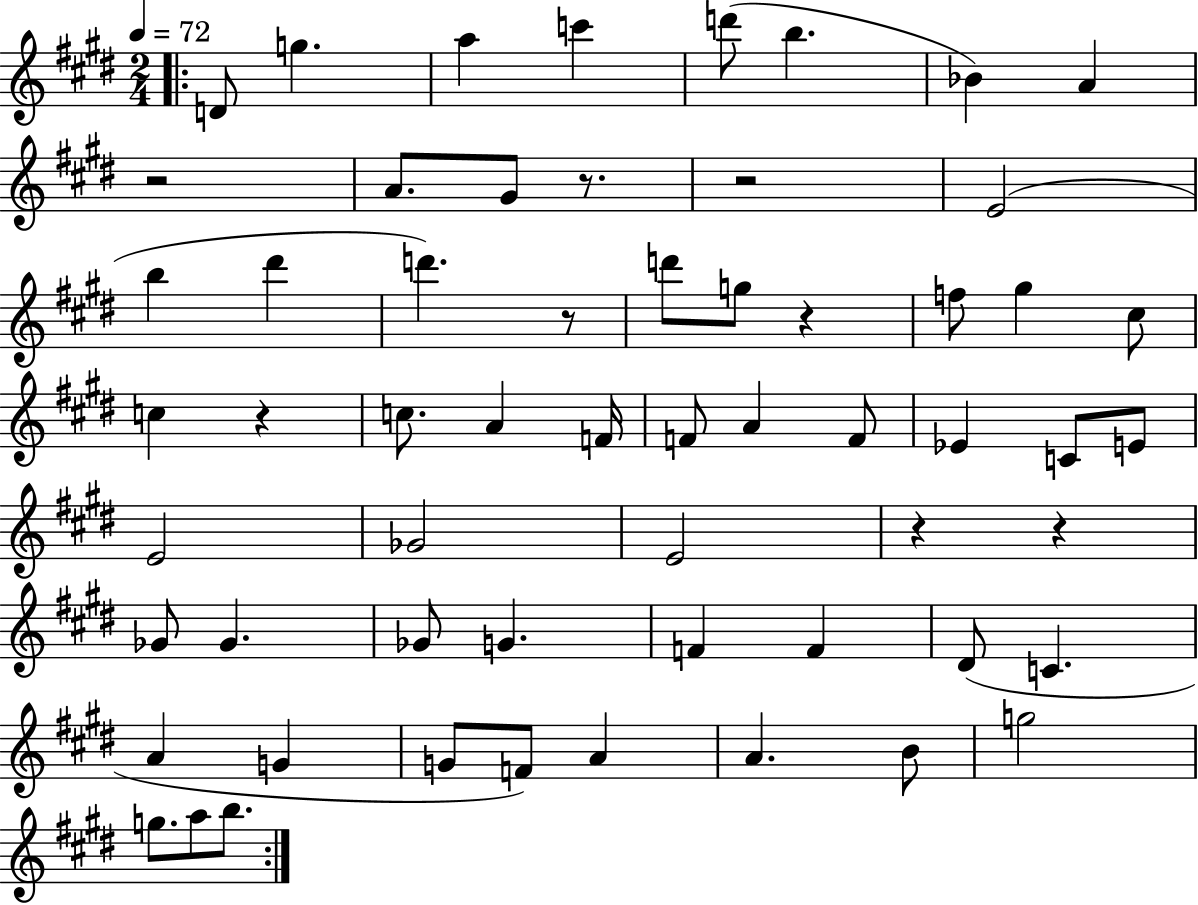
D4/e G5/q. A5/q C6/q D6/e B5/q. Bb4/q A4/q R/h A4/e. G#4/e R/e. R/h E4/h B5/q D#6/q D6/q. R/e D6/e G5/e R/q F5/e G#5/q C#5/e C5/q R/q C5/e. A4/q F4/s F4/e A4/q F4/e Eb4/q C4/e E4/e E4/h Gb4/h E4/h R/q R/q Gb4/e Gb4/q. Gb4/e G4/q. F4/q F4/q D#4/e C4/q. A4/q G4/q G4/e F4/e A4/q A4/q. B4/e G5/h G5/e. A5/e B5/e.